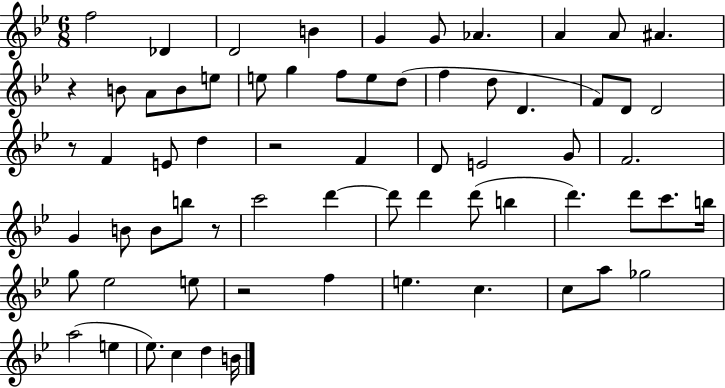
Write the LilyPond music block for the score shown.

{
  \clef treble
  \numericTimeSignature
  \time 6/8
  \key bes \major
  f''2 des'4 | d'2 b'4 | g'4 g'8 aes'4. | a'4 a'8 ais'4. | \break r4 b'8 a'8 b'8 e''8 | e''8 g''4 f''8 e''8 d''8( | f''4 d''8 d'4. | f'8) d'8 d'2 | \break r8 f'4 e'8 d''4 | r2 f'4 | d'8 e'2 g'8 | f'2. | \break g'4 b'8 b'8 b''8 r8 | c'''2 d'''4~ | d'''8 d'''4 d'''8( b''4 | d'''4.) d'''8 c'''8. b''16 | \break g''8 ees''2 e''8 | r2 f''4 | e''4. c''4. | c''8 a''8 ges''2 | \break a''2( e''4 | ees''8.) c''4 d''4 b'16 | \bar "|."
}